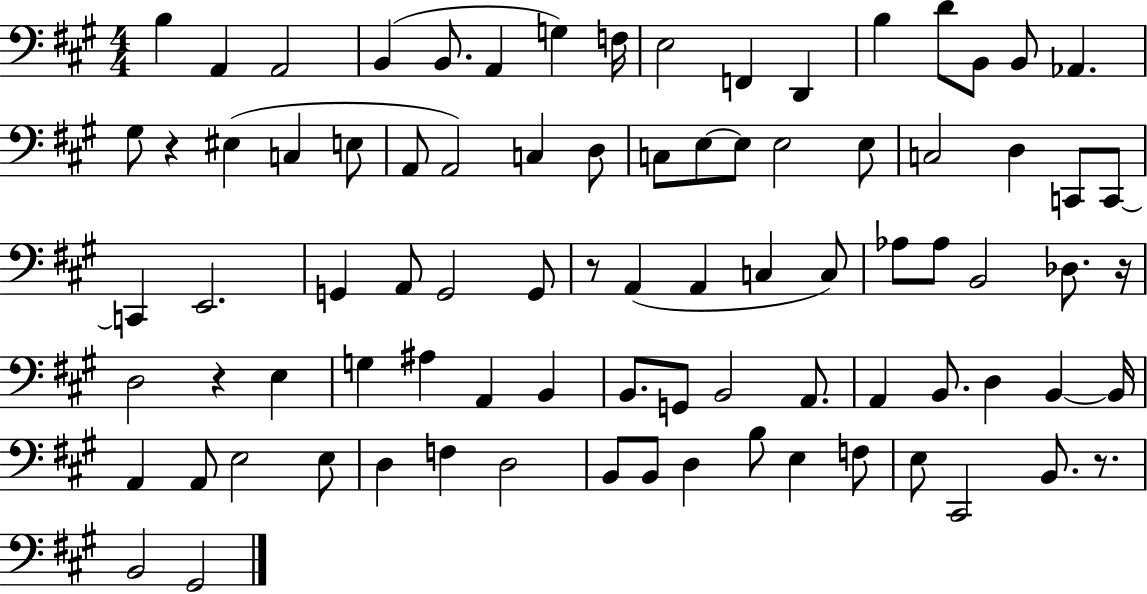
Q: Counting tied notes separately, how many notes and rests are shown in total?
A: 85